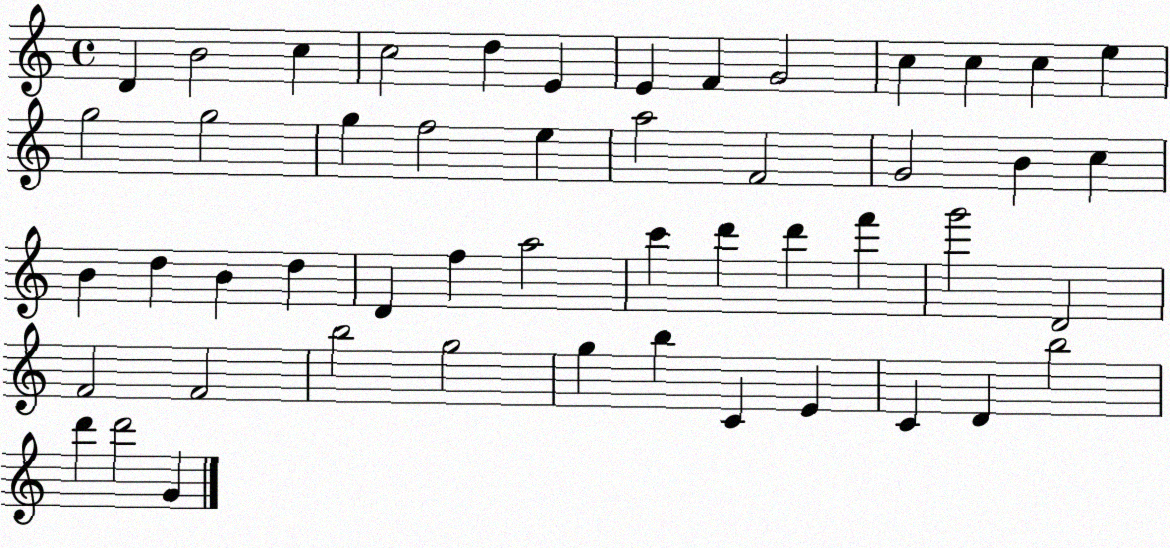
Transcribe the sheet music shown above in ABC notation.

X:1
T:
M:C
L:1/8
K:C
D2 B4 c2 | c4 d2 E2 | E2 F2 G4 | c2 c2 c2 e2 |
g4 g4 | g2 f4 e2 | a4 F4 | G4 B2 c2 |
B2 d2 B2 d2 | D2 f2 a4 | c'2 d'2 d'2 f'2 | g'4 D4 |
F4 F4 | b4 g4 | g2 b2 C2 E2 | C2 D2 b4 |
d'2 d'4 G2 |]